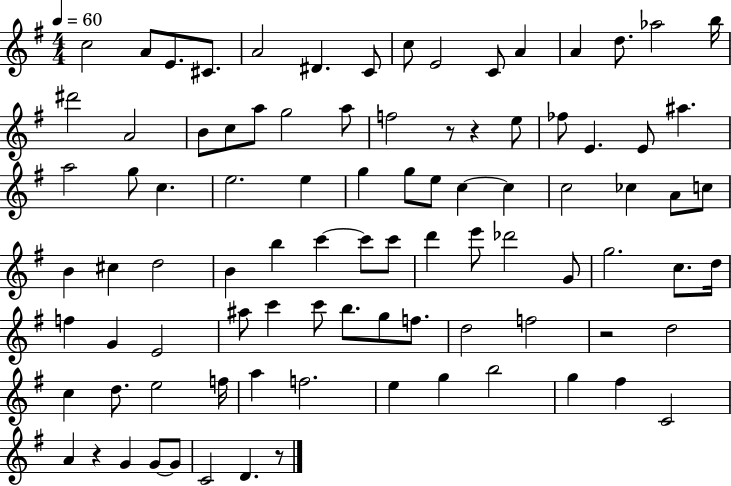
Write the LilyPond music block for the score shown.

{
  \clef treble
  \numericTimeSignature
  \time 4/4
  \key g \major
  \tempo 4 = 60
  c''2 a'8 e'8. cis'8. | a'2 dis'4. c'8 | c''8 e'2 c'8 a'4 | a'4 d''8. aes''2 b''16 | \break dis'''2 a'2 | b'8 c''8 a''8 g''2 a''8 | f''2 r8 r4 e''8 | fes''8 e'4. e'8 ais''4. | \break a''2 g''8 c''4. | e''2. e''4 | g''4 g''8 e''8 c''4~ c''4 | c''2 ces''4 a'8 c''8 | \break b'4 cis''4 d''2 | b'4 b''4 c'''4~ c'''8 c'''8 | d'''4 e'''8 des'''2 g'8 | g''2. c''8. d''16 | \break f''4 g'4 e'2 | ais''8 c'''4 c'''8 b''8. g''8 f''8. | d''2 f''2 | r2 d''2 | \break c''4 d''8. e''2 f''16 | a''4 f''2. | e''4 g''4 b''2 | g''4 fis''4 c'2 | \break a'4 r4 g'4 g'8~ g'8 | c'2 d'4. r8 | \bar "|."
}